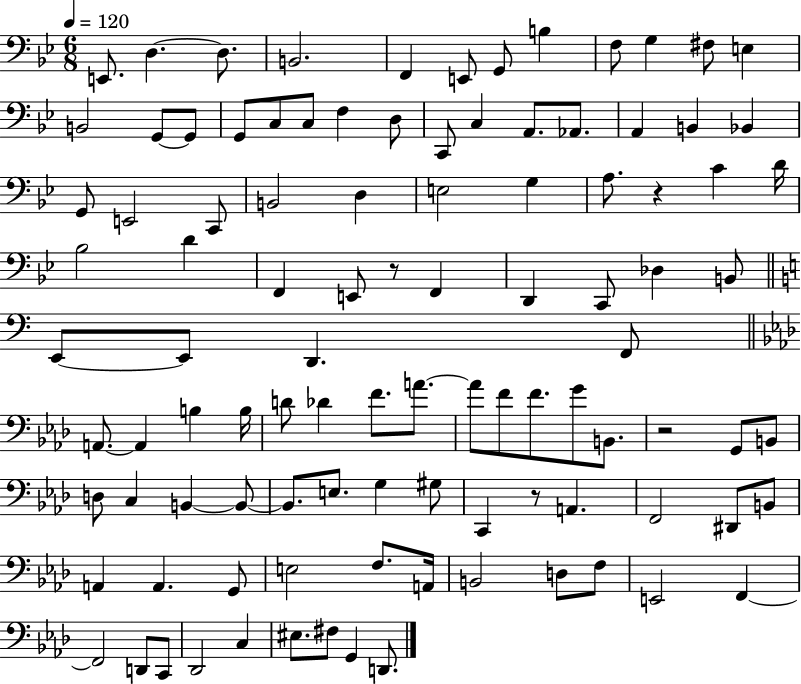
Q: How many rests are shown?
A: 4